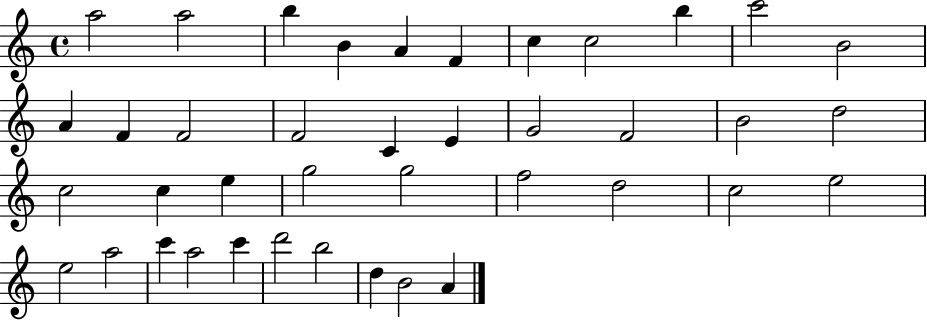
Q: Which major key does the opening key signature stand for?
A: C major